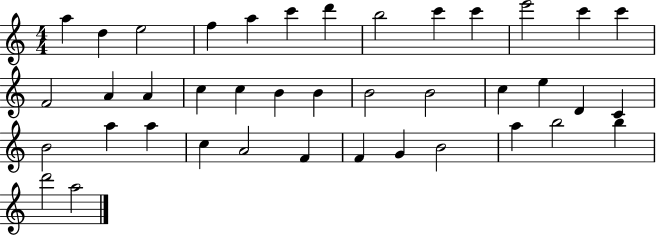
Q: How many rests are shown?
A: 0